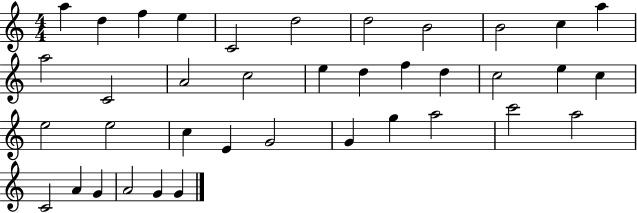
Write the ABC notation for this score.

X:1
T:
M:4/4
L:1/8
K:C
a2 d2 f2 e2 | C4 d4 | d4 B4 | B4 c2 a2 |
a4 C4 | A4 c4 | e2 d2 f2 d2 | c4 e2 c2 |
e4 e4 | c2 E2 G4 | G2 g2 a4 | c'4 a4 |
C4 A2 G2 | A4 G2 G2 |]